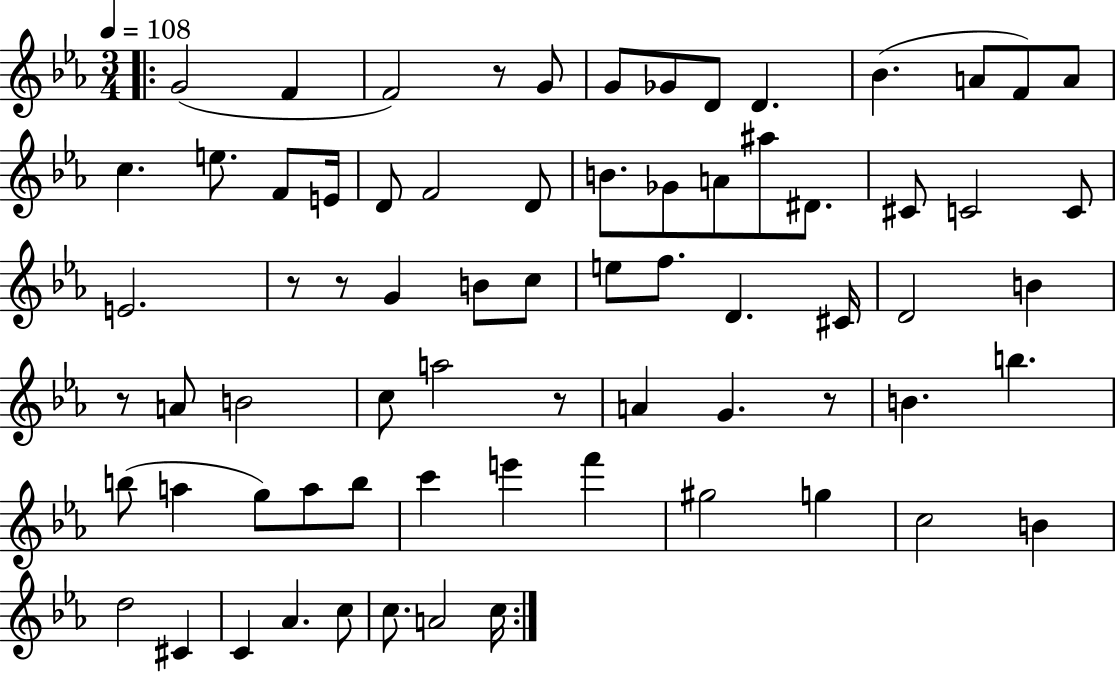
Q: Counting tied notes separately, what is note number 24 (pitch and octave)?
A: D#4